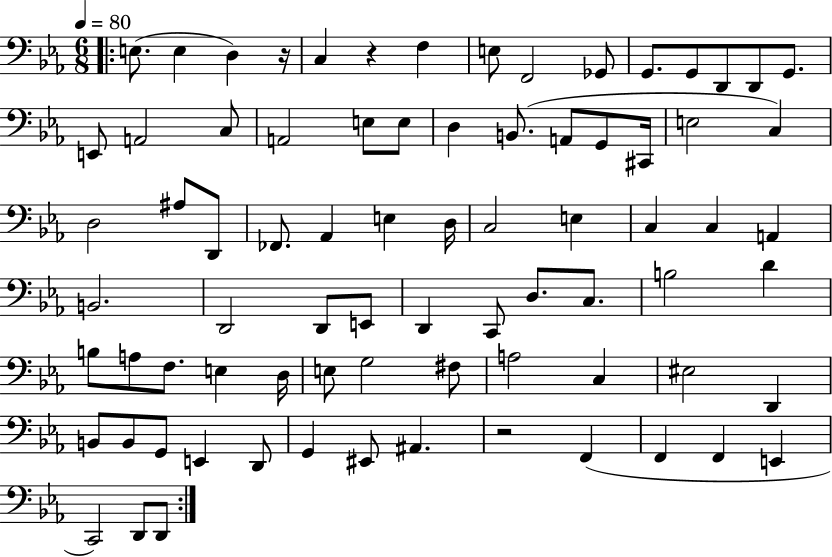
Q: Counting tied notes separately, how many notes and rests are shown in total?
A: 78